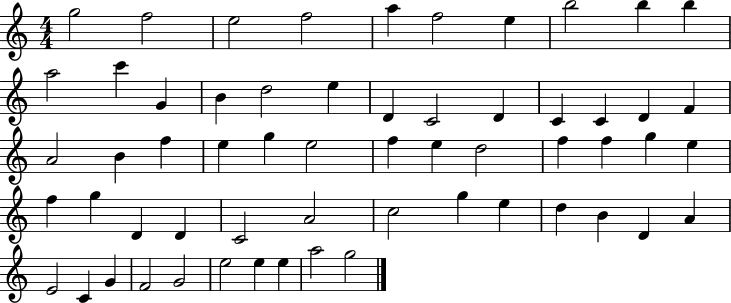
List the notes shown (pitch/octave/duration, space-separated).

G5/h F5/h E5/h F5/h A5/q F5/h E5/q B5/h B5/q B5/q A5/h C6/q G4/q B4/q D5/h E5/q D4/q C4/h D4/q C4/q C4/q D4/q F4/q A4/h B4/q F5/q E5/q G5/q E5/h F5/q E5/q D5/h F5/q F5/q G5/q E5/q F5/q G5/q D4/q D4/q C4/h A4/h C5/h G5/q E5/q D5/q B4/q D4/q A4/q E4/h C4/q G4/q F4/h G4/h E5/h E5/q E5/q A5/h G5/h